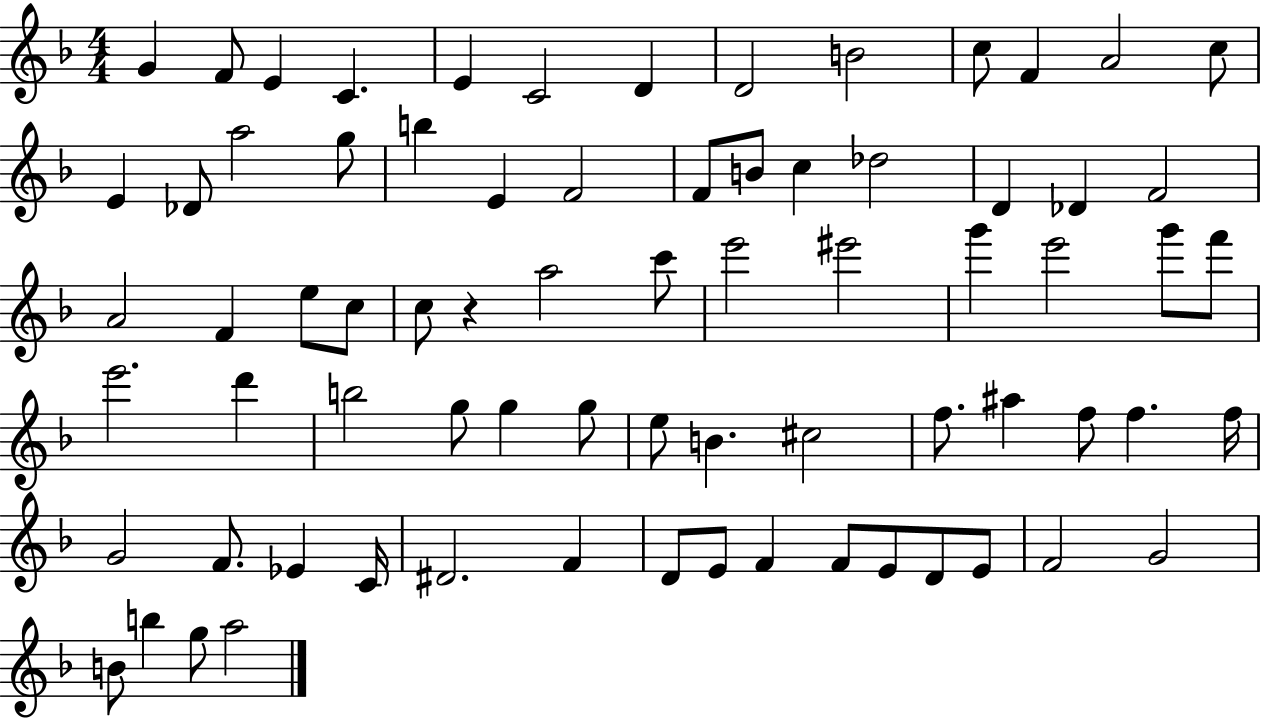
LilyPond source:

{
  \clef treble
  \numericTimeSignature
  \time 4/4
  \key f \major
  g'4 f'8 e'4 c'4. | e'4 c'2 d'4 | d'2 b'2 | c''8 f'4 a'2 c''8 | \break e'4 des'8 a''2 g''8 | b''4 e'4 f'2 | f'8 b'8 c''4 des''2 | d'4 des'4 f'2 | \break a'2 f'4 e''8 c''8 | c''8 r4 a''2 c'''8 | e'''2 eis'''2 | g'''4 e'''2 g'''8 f'''8 | \break e'''2. d'''4 | b''2 g''8 g''4 g''8 | e''8 b'4. cis''2 | f''8. ais''4 f''8 f''4. f''16 | \break g'2 f'8. ees'4 c'16 | dis'2. f'4 | d'8 e'8 f'4 f'8 e'8 d'8 e'8 | f'2 g'2 | \break b'8 b''4 g''8 a''2 | \bar "|."
}